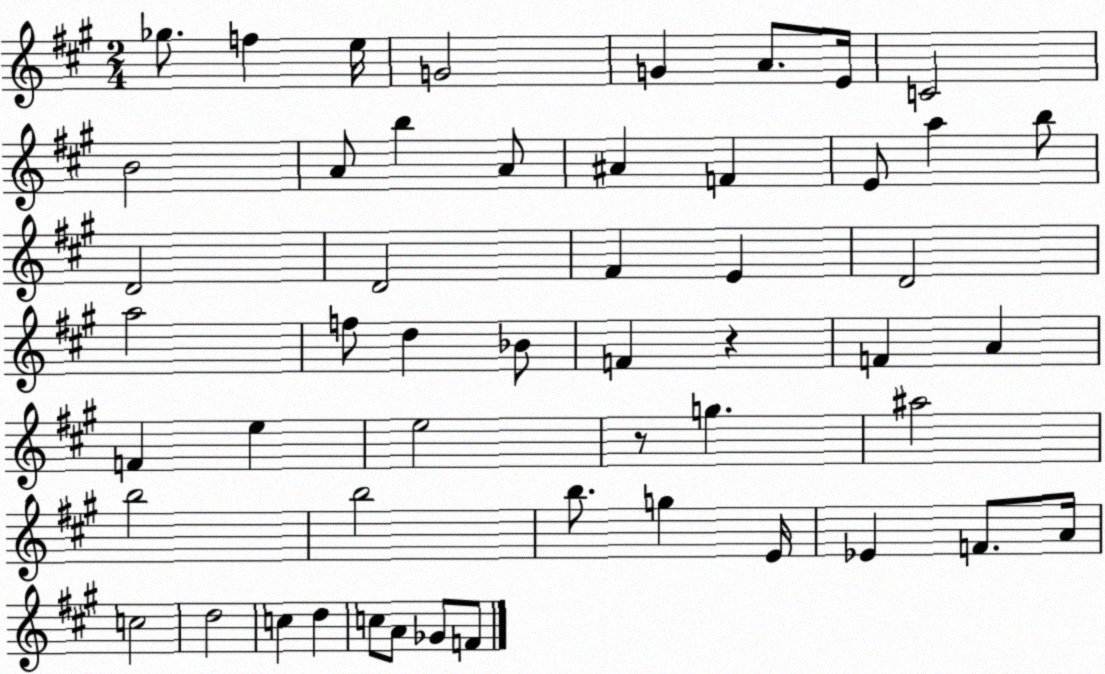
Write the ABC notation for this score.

X:1
T:
M:2/4
L:1/8
K:A
_g3/2 =f2 e/2 | =G4 | =G2 A3/2 E/2 | =C4 |
B4 | A b2 A | ^A2 =F2 | E a2 b |
D4 | D4 | F2 E2 | D4 |
a4 | =f d2 _B | =F2 z2 | =F2 A2 |
=F2 e2 | e4 | z =g3 | ^a4 |
b4 | b4 | b3/2 =g2 E/2 | _E2 =F3/2 A/2 |
=c4 | d4 | =c2 d2 | =c A _G =F |]